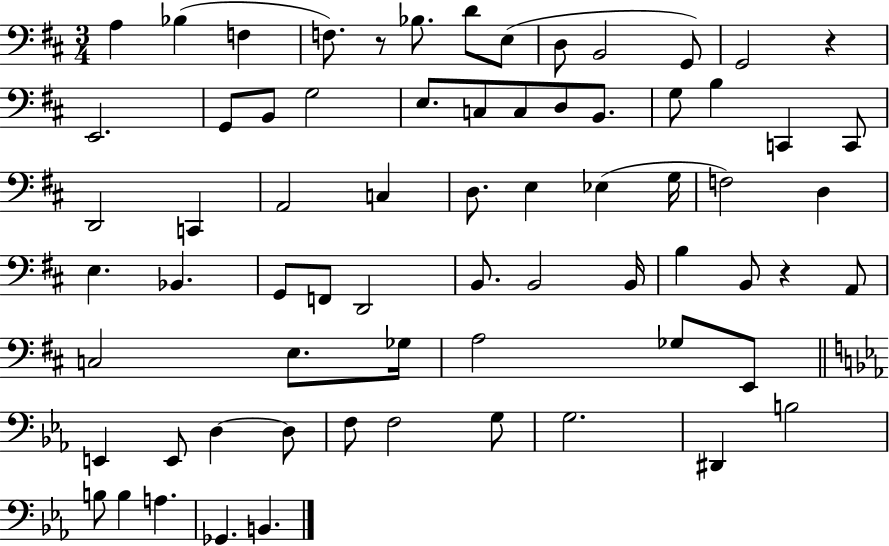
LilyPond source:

{
  \clef bass
  \numericTimeSignature
  \time 3/4
  \key d \major
  a4 bes4( f4 | f8.) r8 bes8. d'8 e8( | d8 b,2 g,8) | g,2 r4 | \break e,2. | g,8 b,8 g2 | e8. c8 c8 d8 b,8. | g8 b4 c,4 c,8 | \break d,2 c,4 | a,2 c4 | d8. e4 ees4( g16 | f2) d4 | \break e4. bes,4. | g,8 f,8 d,2 | b,8. b,2 b,16 | b4 b,8 r4 a,8 | \break c2 e8. ges16 | a2 ges8 e,8 | \bar "||" \break \key c \minor e,4 e,8 d4~ d8 | f8 f2 g8 | g2. | dis,4 b2 | \break b8 b4 a4. | ges,4. b,4. | \bar "|."
}